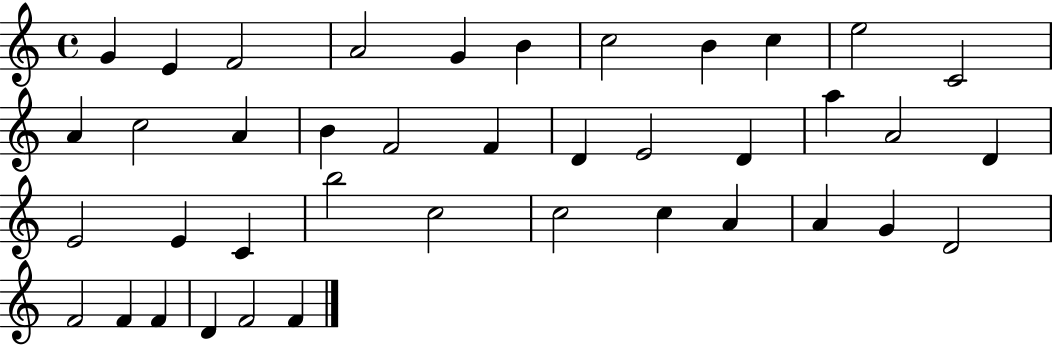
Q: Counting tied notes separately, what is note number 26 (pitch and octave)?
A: C4